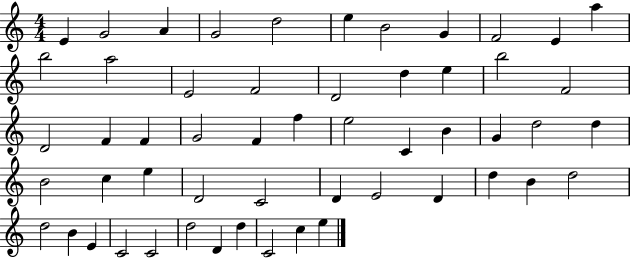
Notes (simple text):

E4/q G4/h A4/q G4/h D5/h E5/q B4/h G4/q F4/h E4/q A5/q B5/h A5/h E4/h F4/h D4/h D5/q E5/q B5/h F4/h D4/h F4/q F4/q G4/h F4/q F5/q E5/h C4/q B4/q G4/q D5/h D5/q B4/h C5/q E5/q D4/h C4/h D4/q E4/h D4/q D5/q B4/q D5/h D5/h B4/q E4/q C4/h C4/h D5/h D4/q D5/q C4/h C5/q E5/q